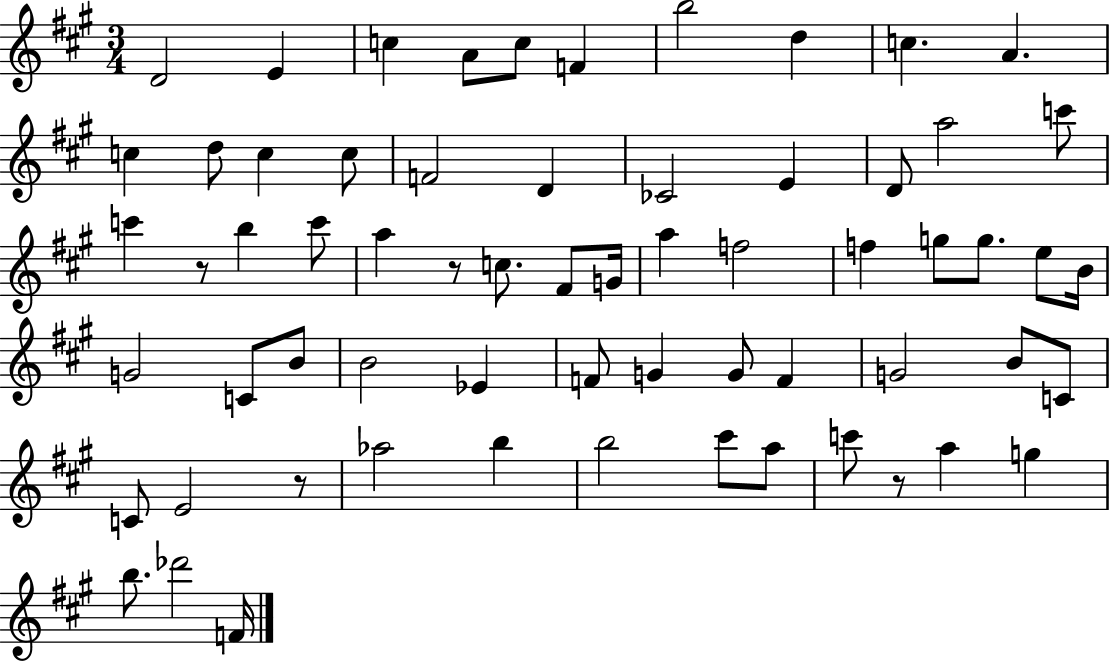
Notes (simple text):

D4/h E4/q C5/q A4/e C5/e F4/q B5/h D5/q C5/q. A4/q. C5/q D5/e C5/q C5/e F4/h D4/q Cb4/h E4/q D4/e A5/h C6/e C6/q R/e B5/q C6/e A5/q R/e C5/e. F#4/e G4/s A5/q F5/h F5/q G5/e G5/e. E5/e B4/s G4/h C4/e B4/e B4/h Eb4/q F4/e G4/q G4/e F4/q G4/h B4/e C4/e C4/e E4/h R/e Ab5/h B5/q B5/h C#6/e A5/e C6/e R/e A5/q G5/q B5/e. Db6/h F4/s